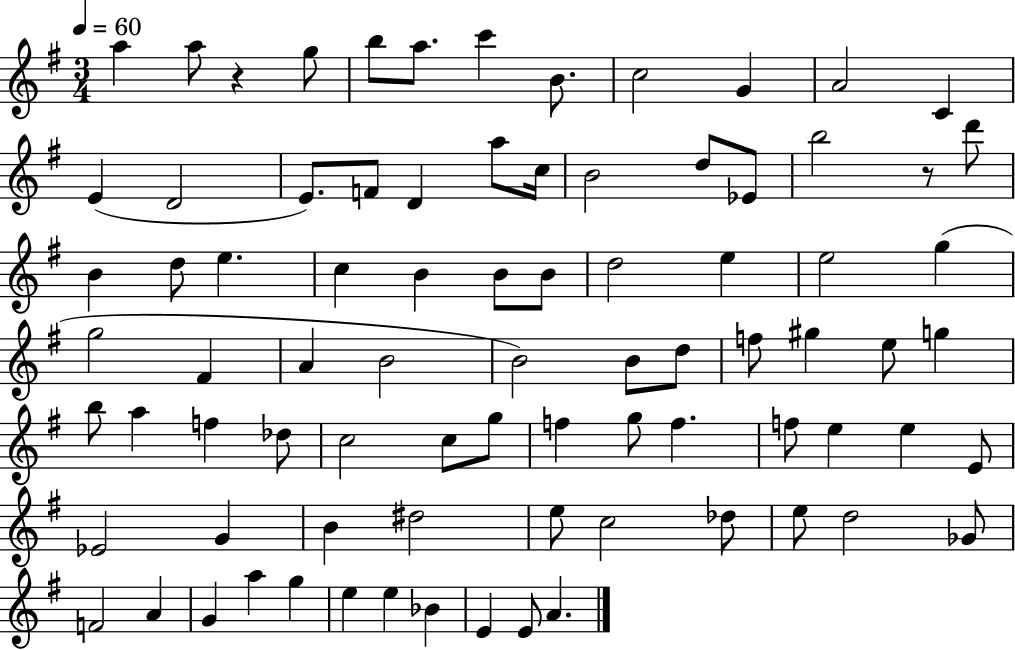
A5/q A5/e R/q G5/e B5/e A5/e. C6/q B4/e. C5/h G4/q A4/h C4/q E4/q D4/h E4/e. F4/e D4/q A5/e C5/s B4/h D5/e Eb4/e B5/h R/e D6/e B4/q D5/e E5/q. C5/q B4/q B4/e B4/e D5/h E5/q E5/h G5/q G5/h F#4/q A4/q B4/h B4/h B4/e D5/e F5/e G#5/q E5/e G5/q B5/e A5/q F5/q Db5/e C5/h C5/e G5/e F5/q G5/e F5/q. F5/e E5/q E5/q E4/e Eb4/h G4/q B4/q D#5/h E5/e C5/h Db5/e E5/e D5/h Gb4/e F4/h A4/q G4/q A5/q G5/q E5/q E5/q Bb4/q E4/q E4/e A4/q.